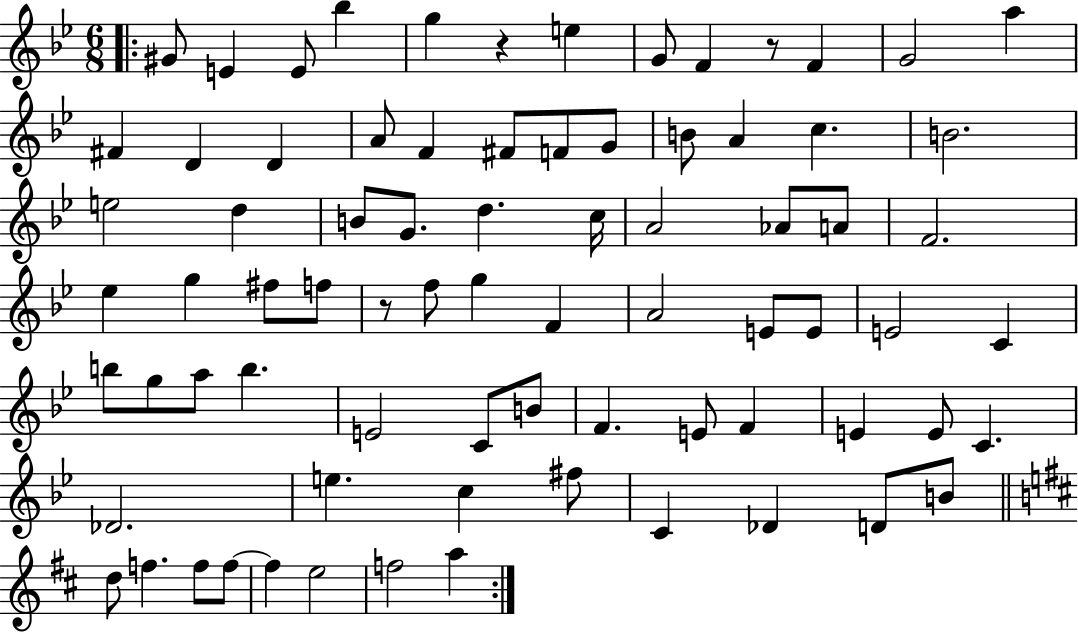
{
  \clef treble
  \numericTimeSignature
  \time 6/8
  \key bes \major
  \repeat volta 2 { \bar ".|:" gis'8 e'4 e'8 bes''4 | g''4 r4 e''4 | g'8 f'4 r8 f'4 | g'2 a''4 | \break fis'4 d'4 d'4 | a'8 f'4 fis'8 f'8 g'8 | b'8 a'4 c''4. | b'2. | \break e''2 d''4 | b'8 g'8. d''4. c''16 | a'2 aes'8 a'8 | f'2. | \break ees''4 g''4 fis''8 f''8 | r8 f''8 g''4 f'4 | a'2 e'8 e'8 | e'2 c'4 | \break b''8 g''8 a''8 b''4. | e'2 c'8 b'8 | f'4. e'8 f'4 | e'4 e'8 c'4. | \break des'2. | e''4. c''4 fis''8 | c'4 des'4 d'8 b'8 | \bar "||" \break \key b \minor d''8 f''4. f''8 f''8~ | f''4 e''2 | f''2 a''4 | }
}